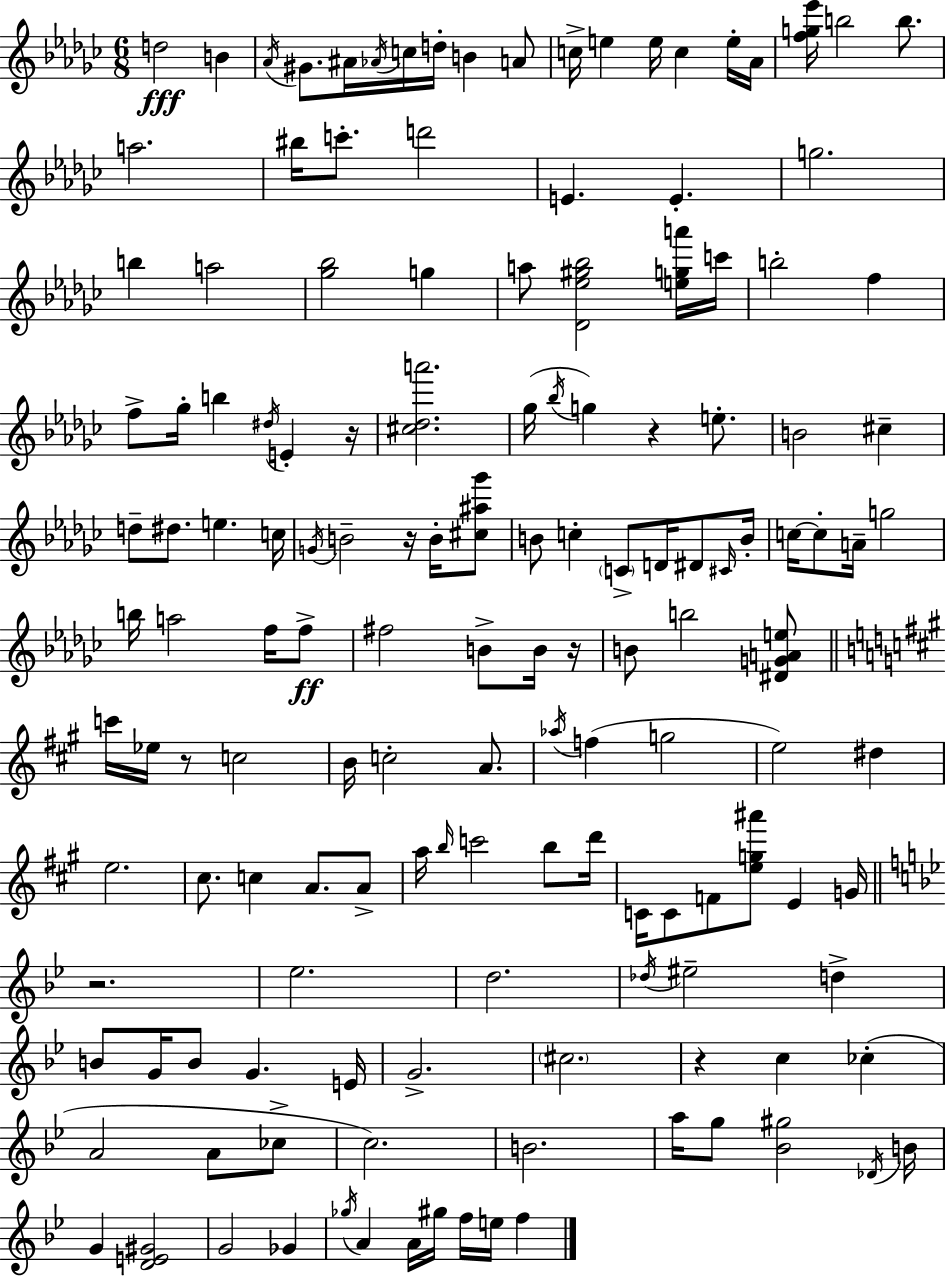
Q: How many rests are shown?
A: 7